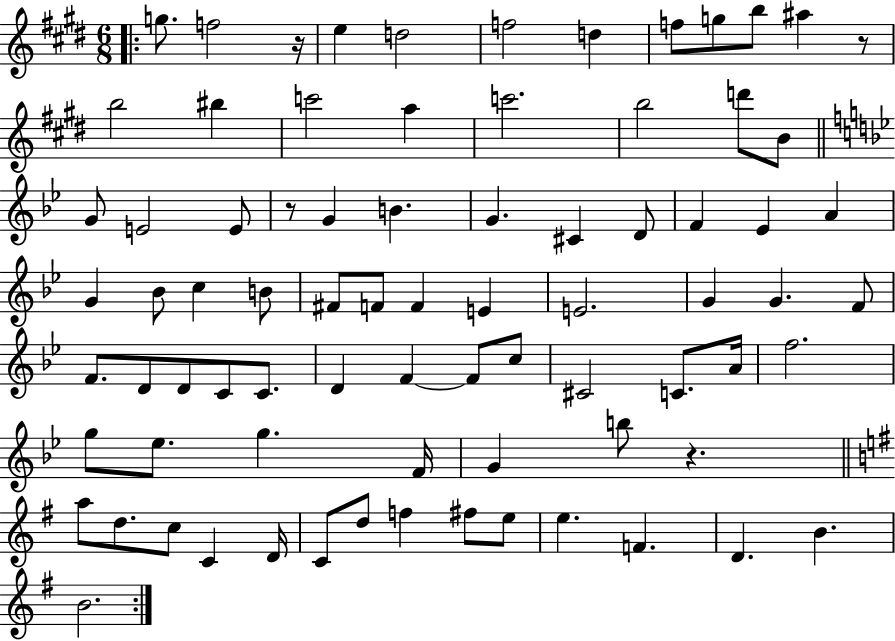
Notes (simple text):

G5/e. F5/h R/s E5/q D5/h F5/h D5/q F5/e G5/e B5/e A#5/q R/e B5/h B#5/q C6/h A5/q C6/h. B5/h D6/e B4/e G4/e E4/h E4/e R/e G4/q B4/q. G4/q. C#4/q D4/e F4/q Eb4/q A4/q G4/q Bb4/e C5/q B4/e F#4/e F4/e F4/q E4/q E4/h. G4/q G4/q. F4/e F4/e. D4/e D4/e C4/e C4/e. D4/q F4/q F4/e C5/e C#4/h C4/e. A4/s F5/h. G5/e Eb5/e. G5/q. F4/s G4/q B5/e R/q. A5/e D5/e. C5/e C4/q D4/s C4/e D5/e F5/q F#5/e E5/e E5/q. F4/q. D4/q. B4/q. B4/h.